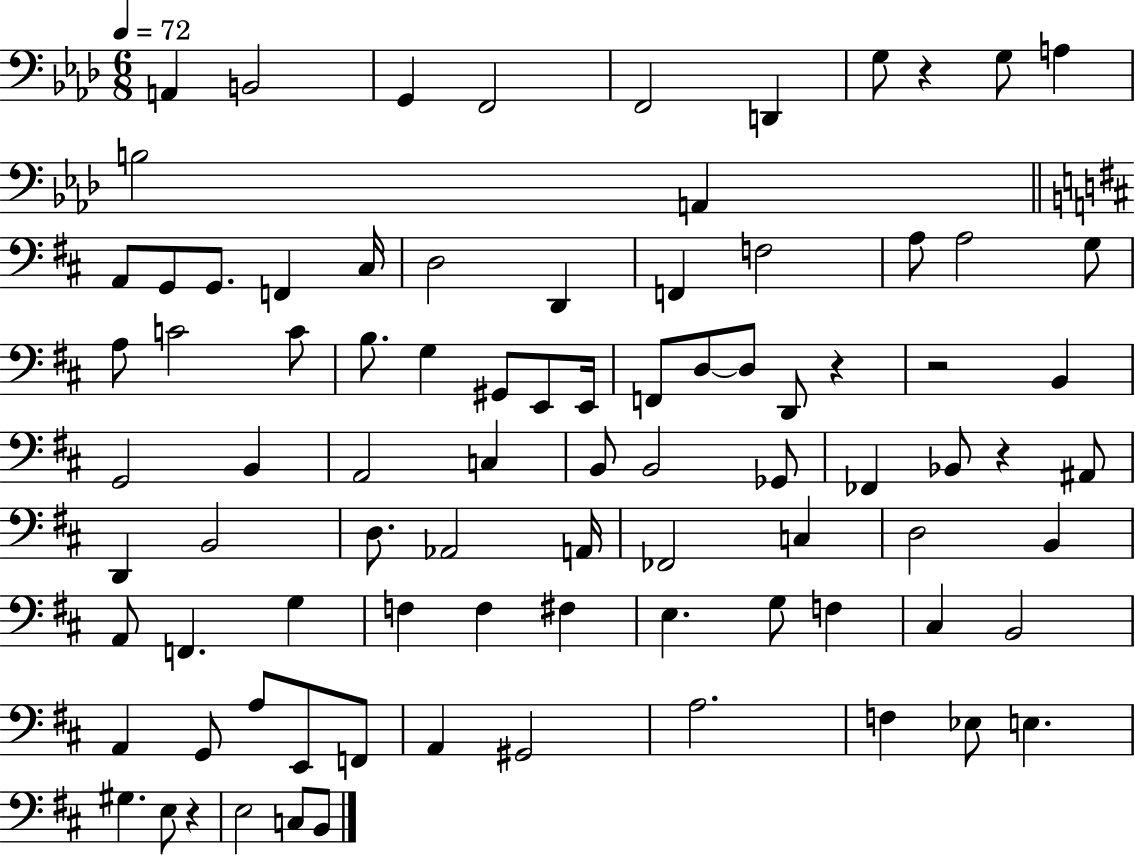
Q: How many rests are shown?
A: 5